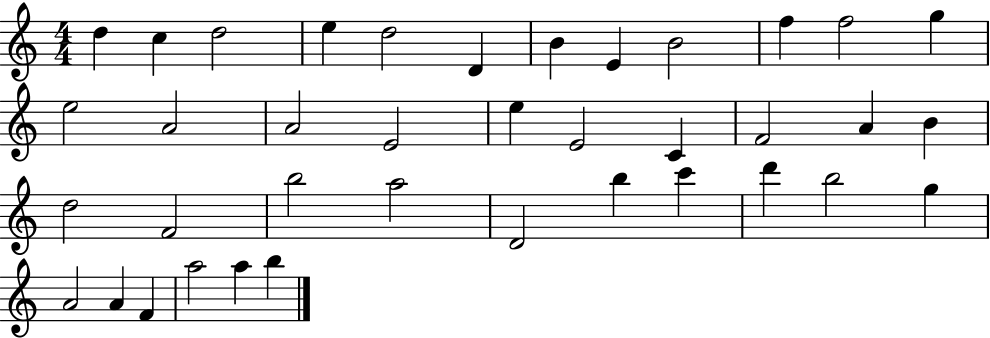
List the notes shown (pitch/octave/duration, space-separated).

D5/q C5/q D5/h E5/q D5/h D4/q B4/q E4/q B4/h F5/q F5/h G5/q E5/h A4/h A4/h E4/h E5/q E4/h C4/q F4/h A4/q B4/q D5/h F4/h B5/h A5/h D4/h B5/q C6/q D6/q B5/h G5/q A4/h A4/q F4/q A5/h A5/q B5/q